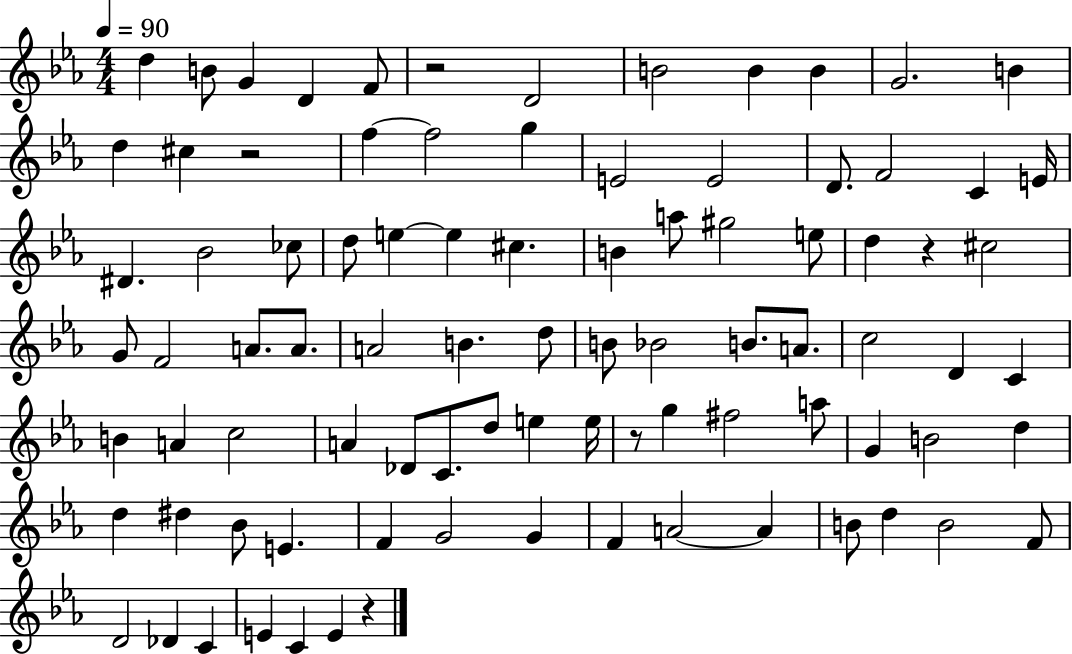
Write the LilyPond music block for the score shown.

{
  \clef treble
  \numericTimeSignature
  \time 4/4
  \key ees \major
  \tempo 4 = 90
  d''4 b'8 g'4 d'4 f'8 | r2 d'2 | b'2 b'4 b'4 | g'2. b'4 | \break d''4 cis''4 r2 | f''4~ f''2 g''4 | e'2 e'2 | d'8. f'2 c'4 e'16 | \break dis'4. bes'2 ces''8 | d''8 e''4~ e''4 cis''4. | b'4 a''8 gis''2 e''8 | d''4 r4 cis''2 | \break g'8 f'2 a'8. a'8. | a'2 b'4. d''8 | b'8 bes'2 b'8. a'8. | c''2 d'4 c'4 | \break b'4 a'4 c''2 | a'4 des'8 c'8. d''8 e''4 e''16 | r8 g''4 fis''2 a''8 | g'4 b'2 d''4 | \break d''4 dis''4 bes'8 e'4. | f'4 g'2 g'4 | f'4 a'2~ a'4 | b'8 d''4 b'2 f'8 | \break d'2 des'4 c'4 | e'4 c'4 e'4 r4 | \bar "|."
}